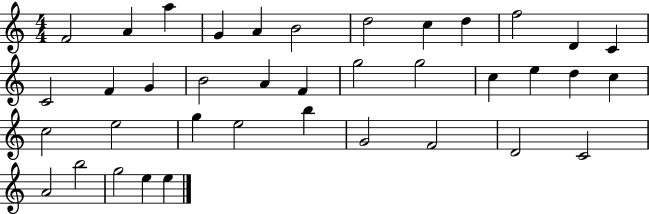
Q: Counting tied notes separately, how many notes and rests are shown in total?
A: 38